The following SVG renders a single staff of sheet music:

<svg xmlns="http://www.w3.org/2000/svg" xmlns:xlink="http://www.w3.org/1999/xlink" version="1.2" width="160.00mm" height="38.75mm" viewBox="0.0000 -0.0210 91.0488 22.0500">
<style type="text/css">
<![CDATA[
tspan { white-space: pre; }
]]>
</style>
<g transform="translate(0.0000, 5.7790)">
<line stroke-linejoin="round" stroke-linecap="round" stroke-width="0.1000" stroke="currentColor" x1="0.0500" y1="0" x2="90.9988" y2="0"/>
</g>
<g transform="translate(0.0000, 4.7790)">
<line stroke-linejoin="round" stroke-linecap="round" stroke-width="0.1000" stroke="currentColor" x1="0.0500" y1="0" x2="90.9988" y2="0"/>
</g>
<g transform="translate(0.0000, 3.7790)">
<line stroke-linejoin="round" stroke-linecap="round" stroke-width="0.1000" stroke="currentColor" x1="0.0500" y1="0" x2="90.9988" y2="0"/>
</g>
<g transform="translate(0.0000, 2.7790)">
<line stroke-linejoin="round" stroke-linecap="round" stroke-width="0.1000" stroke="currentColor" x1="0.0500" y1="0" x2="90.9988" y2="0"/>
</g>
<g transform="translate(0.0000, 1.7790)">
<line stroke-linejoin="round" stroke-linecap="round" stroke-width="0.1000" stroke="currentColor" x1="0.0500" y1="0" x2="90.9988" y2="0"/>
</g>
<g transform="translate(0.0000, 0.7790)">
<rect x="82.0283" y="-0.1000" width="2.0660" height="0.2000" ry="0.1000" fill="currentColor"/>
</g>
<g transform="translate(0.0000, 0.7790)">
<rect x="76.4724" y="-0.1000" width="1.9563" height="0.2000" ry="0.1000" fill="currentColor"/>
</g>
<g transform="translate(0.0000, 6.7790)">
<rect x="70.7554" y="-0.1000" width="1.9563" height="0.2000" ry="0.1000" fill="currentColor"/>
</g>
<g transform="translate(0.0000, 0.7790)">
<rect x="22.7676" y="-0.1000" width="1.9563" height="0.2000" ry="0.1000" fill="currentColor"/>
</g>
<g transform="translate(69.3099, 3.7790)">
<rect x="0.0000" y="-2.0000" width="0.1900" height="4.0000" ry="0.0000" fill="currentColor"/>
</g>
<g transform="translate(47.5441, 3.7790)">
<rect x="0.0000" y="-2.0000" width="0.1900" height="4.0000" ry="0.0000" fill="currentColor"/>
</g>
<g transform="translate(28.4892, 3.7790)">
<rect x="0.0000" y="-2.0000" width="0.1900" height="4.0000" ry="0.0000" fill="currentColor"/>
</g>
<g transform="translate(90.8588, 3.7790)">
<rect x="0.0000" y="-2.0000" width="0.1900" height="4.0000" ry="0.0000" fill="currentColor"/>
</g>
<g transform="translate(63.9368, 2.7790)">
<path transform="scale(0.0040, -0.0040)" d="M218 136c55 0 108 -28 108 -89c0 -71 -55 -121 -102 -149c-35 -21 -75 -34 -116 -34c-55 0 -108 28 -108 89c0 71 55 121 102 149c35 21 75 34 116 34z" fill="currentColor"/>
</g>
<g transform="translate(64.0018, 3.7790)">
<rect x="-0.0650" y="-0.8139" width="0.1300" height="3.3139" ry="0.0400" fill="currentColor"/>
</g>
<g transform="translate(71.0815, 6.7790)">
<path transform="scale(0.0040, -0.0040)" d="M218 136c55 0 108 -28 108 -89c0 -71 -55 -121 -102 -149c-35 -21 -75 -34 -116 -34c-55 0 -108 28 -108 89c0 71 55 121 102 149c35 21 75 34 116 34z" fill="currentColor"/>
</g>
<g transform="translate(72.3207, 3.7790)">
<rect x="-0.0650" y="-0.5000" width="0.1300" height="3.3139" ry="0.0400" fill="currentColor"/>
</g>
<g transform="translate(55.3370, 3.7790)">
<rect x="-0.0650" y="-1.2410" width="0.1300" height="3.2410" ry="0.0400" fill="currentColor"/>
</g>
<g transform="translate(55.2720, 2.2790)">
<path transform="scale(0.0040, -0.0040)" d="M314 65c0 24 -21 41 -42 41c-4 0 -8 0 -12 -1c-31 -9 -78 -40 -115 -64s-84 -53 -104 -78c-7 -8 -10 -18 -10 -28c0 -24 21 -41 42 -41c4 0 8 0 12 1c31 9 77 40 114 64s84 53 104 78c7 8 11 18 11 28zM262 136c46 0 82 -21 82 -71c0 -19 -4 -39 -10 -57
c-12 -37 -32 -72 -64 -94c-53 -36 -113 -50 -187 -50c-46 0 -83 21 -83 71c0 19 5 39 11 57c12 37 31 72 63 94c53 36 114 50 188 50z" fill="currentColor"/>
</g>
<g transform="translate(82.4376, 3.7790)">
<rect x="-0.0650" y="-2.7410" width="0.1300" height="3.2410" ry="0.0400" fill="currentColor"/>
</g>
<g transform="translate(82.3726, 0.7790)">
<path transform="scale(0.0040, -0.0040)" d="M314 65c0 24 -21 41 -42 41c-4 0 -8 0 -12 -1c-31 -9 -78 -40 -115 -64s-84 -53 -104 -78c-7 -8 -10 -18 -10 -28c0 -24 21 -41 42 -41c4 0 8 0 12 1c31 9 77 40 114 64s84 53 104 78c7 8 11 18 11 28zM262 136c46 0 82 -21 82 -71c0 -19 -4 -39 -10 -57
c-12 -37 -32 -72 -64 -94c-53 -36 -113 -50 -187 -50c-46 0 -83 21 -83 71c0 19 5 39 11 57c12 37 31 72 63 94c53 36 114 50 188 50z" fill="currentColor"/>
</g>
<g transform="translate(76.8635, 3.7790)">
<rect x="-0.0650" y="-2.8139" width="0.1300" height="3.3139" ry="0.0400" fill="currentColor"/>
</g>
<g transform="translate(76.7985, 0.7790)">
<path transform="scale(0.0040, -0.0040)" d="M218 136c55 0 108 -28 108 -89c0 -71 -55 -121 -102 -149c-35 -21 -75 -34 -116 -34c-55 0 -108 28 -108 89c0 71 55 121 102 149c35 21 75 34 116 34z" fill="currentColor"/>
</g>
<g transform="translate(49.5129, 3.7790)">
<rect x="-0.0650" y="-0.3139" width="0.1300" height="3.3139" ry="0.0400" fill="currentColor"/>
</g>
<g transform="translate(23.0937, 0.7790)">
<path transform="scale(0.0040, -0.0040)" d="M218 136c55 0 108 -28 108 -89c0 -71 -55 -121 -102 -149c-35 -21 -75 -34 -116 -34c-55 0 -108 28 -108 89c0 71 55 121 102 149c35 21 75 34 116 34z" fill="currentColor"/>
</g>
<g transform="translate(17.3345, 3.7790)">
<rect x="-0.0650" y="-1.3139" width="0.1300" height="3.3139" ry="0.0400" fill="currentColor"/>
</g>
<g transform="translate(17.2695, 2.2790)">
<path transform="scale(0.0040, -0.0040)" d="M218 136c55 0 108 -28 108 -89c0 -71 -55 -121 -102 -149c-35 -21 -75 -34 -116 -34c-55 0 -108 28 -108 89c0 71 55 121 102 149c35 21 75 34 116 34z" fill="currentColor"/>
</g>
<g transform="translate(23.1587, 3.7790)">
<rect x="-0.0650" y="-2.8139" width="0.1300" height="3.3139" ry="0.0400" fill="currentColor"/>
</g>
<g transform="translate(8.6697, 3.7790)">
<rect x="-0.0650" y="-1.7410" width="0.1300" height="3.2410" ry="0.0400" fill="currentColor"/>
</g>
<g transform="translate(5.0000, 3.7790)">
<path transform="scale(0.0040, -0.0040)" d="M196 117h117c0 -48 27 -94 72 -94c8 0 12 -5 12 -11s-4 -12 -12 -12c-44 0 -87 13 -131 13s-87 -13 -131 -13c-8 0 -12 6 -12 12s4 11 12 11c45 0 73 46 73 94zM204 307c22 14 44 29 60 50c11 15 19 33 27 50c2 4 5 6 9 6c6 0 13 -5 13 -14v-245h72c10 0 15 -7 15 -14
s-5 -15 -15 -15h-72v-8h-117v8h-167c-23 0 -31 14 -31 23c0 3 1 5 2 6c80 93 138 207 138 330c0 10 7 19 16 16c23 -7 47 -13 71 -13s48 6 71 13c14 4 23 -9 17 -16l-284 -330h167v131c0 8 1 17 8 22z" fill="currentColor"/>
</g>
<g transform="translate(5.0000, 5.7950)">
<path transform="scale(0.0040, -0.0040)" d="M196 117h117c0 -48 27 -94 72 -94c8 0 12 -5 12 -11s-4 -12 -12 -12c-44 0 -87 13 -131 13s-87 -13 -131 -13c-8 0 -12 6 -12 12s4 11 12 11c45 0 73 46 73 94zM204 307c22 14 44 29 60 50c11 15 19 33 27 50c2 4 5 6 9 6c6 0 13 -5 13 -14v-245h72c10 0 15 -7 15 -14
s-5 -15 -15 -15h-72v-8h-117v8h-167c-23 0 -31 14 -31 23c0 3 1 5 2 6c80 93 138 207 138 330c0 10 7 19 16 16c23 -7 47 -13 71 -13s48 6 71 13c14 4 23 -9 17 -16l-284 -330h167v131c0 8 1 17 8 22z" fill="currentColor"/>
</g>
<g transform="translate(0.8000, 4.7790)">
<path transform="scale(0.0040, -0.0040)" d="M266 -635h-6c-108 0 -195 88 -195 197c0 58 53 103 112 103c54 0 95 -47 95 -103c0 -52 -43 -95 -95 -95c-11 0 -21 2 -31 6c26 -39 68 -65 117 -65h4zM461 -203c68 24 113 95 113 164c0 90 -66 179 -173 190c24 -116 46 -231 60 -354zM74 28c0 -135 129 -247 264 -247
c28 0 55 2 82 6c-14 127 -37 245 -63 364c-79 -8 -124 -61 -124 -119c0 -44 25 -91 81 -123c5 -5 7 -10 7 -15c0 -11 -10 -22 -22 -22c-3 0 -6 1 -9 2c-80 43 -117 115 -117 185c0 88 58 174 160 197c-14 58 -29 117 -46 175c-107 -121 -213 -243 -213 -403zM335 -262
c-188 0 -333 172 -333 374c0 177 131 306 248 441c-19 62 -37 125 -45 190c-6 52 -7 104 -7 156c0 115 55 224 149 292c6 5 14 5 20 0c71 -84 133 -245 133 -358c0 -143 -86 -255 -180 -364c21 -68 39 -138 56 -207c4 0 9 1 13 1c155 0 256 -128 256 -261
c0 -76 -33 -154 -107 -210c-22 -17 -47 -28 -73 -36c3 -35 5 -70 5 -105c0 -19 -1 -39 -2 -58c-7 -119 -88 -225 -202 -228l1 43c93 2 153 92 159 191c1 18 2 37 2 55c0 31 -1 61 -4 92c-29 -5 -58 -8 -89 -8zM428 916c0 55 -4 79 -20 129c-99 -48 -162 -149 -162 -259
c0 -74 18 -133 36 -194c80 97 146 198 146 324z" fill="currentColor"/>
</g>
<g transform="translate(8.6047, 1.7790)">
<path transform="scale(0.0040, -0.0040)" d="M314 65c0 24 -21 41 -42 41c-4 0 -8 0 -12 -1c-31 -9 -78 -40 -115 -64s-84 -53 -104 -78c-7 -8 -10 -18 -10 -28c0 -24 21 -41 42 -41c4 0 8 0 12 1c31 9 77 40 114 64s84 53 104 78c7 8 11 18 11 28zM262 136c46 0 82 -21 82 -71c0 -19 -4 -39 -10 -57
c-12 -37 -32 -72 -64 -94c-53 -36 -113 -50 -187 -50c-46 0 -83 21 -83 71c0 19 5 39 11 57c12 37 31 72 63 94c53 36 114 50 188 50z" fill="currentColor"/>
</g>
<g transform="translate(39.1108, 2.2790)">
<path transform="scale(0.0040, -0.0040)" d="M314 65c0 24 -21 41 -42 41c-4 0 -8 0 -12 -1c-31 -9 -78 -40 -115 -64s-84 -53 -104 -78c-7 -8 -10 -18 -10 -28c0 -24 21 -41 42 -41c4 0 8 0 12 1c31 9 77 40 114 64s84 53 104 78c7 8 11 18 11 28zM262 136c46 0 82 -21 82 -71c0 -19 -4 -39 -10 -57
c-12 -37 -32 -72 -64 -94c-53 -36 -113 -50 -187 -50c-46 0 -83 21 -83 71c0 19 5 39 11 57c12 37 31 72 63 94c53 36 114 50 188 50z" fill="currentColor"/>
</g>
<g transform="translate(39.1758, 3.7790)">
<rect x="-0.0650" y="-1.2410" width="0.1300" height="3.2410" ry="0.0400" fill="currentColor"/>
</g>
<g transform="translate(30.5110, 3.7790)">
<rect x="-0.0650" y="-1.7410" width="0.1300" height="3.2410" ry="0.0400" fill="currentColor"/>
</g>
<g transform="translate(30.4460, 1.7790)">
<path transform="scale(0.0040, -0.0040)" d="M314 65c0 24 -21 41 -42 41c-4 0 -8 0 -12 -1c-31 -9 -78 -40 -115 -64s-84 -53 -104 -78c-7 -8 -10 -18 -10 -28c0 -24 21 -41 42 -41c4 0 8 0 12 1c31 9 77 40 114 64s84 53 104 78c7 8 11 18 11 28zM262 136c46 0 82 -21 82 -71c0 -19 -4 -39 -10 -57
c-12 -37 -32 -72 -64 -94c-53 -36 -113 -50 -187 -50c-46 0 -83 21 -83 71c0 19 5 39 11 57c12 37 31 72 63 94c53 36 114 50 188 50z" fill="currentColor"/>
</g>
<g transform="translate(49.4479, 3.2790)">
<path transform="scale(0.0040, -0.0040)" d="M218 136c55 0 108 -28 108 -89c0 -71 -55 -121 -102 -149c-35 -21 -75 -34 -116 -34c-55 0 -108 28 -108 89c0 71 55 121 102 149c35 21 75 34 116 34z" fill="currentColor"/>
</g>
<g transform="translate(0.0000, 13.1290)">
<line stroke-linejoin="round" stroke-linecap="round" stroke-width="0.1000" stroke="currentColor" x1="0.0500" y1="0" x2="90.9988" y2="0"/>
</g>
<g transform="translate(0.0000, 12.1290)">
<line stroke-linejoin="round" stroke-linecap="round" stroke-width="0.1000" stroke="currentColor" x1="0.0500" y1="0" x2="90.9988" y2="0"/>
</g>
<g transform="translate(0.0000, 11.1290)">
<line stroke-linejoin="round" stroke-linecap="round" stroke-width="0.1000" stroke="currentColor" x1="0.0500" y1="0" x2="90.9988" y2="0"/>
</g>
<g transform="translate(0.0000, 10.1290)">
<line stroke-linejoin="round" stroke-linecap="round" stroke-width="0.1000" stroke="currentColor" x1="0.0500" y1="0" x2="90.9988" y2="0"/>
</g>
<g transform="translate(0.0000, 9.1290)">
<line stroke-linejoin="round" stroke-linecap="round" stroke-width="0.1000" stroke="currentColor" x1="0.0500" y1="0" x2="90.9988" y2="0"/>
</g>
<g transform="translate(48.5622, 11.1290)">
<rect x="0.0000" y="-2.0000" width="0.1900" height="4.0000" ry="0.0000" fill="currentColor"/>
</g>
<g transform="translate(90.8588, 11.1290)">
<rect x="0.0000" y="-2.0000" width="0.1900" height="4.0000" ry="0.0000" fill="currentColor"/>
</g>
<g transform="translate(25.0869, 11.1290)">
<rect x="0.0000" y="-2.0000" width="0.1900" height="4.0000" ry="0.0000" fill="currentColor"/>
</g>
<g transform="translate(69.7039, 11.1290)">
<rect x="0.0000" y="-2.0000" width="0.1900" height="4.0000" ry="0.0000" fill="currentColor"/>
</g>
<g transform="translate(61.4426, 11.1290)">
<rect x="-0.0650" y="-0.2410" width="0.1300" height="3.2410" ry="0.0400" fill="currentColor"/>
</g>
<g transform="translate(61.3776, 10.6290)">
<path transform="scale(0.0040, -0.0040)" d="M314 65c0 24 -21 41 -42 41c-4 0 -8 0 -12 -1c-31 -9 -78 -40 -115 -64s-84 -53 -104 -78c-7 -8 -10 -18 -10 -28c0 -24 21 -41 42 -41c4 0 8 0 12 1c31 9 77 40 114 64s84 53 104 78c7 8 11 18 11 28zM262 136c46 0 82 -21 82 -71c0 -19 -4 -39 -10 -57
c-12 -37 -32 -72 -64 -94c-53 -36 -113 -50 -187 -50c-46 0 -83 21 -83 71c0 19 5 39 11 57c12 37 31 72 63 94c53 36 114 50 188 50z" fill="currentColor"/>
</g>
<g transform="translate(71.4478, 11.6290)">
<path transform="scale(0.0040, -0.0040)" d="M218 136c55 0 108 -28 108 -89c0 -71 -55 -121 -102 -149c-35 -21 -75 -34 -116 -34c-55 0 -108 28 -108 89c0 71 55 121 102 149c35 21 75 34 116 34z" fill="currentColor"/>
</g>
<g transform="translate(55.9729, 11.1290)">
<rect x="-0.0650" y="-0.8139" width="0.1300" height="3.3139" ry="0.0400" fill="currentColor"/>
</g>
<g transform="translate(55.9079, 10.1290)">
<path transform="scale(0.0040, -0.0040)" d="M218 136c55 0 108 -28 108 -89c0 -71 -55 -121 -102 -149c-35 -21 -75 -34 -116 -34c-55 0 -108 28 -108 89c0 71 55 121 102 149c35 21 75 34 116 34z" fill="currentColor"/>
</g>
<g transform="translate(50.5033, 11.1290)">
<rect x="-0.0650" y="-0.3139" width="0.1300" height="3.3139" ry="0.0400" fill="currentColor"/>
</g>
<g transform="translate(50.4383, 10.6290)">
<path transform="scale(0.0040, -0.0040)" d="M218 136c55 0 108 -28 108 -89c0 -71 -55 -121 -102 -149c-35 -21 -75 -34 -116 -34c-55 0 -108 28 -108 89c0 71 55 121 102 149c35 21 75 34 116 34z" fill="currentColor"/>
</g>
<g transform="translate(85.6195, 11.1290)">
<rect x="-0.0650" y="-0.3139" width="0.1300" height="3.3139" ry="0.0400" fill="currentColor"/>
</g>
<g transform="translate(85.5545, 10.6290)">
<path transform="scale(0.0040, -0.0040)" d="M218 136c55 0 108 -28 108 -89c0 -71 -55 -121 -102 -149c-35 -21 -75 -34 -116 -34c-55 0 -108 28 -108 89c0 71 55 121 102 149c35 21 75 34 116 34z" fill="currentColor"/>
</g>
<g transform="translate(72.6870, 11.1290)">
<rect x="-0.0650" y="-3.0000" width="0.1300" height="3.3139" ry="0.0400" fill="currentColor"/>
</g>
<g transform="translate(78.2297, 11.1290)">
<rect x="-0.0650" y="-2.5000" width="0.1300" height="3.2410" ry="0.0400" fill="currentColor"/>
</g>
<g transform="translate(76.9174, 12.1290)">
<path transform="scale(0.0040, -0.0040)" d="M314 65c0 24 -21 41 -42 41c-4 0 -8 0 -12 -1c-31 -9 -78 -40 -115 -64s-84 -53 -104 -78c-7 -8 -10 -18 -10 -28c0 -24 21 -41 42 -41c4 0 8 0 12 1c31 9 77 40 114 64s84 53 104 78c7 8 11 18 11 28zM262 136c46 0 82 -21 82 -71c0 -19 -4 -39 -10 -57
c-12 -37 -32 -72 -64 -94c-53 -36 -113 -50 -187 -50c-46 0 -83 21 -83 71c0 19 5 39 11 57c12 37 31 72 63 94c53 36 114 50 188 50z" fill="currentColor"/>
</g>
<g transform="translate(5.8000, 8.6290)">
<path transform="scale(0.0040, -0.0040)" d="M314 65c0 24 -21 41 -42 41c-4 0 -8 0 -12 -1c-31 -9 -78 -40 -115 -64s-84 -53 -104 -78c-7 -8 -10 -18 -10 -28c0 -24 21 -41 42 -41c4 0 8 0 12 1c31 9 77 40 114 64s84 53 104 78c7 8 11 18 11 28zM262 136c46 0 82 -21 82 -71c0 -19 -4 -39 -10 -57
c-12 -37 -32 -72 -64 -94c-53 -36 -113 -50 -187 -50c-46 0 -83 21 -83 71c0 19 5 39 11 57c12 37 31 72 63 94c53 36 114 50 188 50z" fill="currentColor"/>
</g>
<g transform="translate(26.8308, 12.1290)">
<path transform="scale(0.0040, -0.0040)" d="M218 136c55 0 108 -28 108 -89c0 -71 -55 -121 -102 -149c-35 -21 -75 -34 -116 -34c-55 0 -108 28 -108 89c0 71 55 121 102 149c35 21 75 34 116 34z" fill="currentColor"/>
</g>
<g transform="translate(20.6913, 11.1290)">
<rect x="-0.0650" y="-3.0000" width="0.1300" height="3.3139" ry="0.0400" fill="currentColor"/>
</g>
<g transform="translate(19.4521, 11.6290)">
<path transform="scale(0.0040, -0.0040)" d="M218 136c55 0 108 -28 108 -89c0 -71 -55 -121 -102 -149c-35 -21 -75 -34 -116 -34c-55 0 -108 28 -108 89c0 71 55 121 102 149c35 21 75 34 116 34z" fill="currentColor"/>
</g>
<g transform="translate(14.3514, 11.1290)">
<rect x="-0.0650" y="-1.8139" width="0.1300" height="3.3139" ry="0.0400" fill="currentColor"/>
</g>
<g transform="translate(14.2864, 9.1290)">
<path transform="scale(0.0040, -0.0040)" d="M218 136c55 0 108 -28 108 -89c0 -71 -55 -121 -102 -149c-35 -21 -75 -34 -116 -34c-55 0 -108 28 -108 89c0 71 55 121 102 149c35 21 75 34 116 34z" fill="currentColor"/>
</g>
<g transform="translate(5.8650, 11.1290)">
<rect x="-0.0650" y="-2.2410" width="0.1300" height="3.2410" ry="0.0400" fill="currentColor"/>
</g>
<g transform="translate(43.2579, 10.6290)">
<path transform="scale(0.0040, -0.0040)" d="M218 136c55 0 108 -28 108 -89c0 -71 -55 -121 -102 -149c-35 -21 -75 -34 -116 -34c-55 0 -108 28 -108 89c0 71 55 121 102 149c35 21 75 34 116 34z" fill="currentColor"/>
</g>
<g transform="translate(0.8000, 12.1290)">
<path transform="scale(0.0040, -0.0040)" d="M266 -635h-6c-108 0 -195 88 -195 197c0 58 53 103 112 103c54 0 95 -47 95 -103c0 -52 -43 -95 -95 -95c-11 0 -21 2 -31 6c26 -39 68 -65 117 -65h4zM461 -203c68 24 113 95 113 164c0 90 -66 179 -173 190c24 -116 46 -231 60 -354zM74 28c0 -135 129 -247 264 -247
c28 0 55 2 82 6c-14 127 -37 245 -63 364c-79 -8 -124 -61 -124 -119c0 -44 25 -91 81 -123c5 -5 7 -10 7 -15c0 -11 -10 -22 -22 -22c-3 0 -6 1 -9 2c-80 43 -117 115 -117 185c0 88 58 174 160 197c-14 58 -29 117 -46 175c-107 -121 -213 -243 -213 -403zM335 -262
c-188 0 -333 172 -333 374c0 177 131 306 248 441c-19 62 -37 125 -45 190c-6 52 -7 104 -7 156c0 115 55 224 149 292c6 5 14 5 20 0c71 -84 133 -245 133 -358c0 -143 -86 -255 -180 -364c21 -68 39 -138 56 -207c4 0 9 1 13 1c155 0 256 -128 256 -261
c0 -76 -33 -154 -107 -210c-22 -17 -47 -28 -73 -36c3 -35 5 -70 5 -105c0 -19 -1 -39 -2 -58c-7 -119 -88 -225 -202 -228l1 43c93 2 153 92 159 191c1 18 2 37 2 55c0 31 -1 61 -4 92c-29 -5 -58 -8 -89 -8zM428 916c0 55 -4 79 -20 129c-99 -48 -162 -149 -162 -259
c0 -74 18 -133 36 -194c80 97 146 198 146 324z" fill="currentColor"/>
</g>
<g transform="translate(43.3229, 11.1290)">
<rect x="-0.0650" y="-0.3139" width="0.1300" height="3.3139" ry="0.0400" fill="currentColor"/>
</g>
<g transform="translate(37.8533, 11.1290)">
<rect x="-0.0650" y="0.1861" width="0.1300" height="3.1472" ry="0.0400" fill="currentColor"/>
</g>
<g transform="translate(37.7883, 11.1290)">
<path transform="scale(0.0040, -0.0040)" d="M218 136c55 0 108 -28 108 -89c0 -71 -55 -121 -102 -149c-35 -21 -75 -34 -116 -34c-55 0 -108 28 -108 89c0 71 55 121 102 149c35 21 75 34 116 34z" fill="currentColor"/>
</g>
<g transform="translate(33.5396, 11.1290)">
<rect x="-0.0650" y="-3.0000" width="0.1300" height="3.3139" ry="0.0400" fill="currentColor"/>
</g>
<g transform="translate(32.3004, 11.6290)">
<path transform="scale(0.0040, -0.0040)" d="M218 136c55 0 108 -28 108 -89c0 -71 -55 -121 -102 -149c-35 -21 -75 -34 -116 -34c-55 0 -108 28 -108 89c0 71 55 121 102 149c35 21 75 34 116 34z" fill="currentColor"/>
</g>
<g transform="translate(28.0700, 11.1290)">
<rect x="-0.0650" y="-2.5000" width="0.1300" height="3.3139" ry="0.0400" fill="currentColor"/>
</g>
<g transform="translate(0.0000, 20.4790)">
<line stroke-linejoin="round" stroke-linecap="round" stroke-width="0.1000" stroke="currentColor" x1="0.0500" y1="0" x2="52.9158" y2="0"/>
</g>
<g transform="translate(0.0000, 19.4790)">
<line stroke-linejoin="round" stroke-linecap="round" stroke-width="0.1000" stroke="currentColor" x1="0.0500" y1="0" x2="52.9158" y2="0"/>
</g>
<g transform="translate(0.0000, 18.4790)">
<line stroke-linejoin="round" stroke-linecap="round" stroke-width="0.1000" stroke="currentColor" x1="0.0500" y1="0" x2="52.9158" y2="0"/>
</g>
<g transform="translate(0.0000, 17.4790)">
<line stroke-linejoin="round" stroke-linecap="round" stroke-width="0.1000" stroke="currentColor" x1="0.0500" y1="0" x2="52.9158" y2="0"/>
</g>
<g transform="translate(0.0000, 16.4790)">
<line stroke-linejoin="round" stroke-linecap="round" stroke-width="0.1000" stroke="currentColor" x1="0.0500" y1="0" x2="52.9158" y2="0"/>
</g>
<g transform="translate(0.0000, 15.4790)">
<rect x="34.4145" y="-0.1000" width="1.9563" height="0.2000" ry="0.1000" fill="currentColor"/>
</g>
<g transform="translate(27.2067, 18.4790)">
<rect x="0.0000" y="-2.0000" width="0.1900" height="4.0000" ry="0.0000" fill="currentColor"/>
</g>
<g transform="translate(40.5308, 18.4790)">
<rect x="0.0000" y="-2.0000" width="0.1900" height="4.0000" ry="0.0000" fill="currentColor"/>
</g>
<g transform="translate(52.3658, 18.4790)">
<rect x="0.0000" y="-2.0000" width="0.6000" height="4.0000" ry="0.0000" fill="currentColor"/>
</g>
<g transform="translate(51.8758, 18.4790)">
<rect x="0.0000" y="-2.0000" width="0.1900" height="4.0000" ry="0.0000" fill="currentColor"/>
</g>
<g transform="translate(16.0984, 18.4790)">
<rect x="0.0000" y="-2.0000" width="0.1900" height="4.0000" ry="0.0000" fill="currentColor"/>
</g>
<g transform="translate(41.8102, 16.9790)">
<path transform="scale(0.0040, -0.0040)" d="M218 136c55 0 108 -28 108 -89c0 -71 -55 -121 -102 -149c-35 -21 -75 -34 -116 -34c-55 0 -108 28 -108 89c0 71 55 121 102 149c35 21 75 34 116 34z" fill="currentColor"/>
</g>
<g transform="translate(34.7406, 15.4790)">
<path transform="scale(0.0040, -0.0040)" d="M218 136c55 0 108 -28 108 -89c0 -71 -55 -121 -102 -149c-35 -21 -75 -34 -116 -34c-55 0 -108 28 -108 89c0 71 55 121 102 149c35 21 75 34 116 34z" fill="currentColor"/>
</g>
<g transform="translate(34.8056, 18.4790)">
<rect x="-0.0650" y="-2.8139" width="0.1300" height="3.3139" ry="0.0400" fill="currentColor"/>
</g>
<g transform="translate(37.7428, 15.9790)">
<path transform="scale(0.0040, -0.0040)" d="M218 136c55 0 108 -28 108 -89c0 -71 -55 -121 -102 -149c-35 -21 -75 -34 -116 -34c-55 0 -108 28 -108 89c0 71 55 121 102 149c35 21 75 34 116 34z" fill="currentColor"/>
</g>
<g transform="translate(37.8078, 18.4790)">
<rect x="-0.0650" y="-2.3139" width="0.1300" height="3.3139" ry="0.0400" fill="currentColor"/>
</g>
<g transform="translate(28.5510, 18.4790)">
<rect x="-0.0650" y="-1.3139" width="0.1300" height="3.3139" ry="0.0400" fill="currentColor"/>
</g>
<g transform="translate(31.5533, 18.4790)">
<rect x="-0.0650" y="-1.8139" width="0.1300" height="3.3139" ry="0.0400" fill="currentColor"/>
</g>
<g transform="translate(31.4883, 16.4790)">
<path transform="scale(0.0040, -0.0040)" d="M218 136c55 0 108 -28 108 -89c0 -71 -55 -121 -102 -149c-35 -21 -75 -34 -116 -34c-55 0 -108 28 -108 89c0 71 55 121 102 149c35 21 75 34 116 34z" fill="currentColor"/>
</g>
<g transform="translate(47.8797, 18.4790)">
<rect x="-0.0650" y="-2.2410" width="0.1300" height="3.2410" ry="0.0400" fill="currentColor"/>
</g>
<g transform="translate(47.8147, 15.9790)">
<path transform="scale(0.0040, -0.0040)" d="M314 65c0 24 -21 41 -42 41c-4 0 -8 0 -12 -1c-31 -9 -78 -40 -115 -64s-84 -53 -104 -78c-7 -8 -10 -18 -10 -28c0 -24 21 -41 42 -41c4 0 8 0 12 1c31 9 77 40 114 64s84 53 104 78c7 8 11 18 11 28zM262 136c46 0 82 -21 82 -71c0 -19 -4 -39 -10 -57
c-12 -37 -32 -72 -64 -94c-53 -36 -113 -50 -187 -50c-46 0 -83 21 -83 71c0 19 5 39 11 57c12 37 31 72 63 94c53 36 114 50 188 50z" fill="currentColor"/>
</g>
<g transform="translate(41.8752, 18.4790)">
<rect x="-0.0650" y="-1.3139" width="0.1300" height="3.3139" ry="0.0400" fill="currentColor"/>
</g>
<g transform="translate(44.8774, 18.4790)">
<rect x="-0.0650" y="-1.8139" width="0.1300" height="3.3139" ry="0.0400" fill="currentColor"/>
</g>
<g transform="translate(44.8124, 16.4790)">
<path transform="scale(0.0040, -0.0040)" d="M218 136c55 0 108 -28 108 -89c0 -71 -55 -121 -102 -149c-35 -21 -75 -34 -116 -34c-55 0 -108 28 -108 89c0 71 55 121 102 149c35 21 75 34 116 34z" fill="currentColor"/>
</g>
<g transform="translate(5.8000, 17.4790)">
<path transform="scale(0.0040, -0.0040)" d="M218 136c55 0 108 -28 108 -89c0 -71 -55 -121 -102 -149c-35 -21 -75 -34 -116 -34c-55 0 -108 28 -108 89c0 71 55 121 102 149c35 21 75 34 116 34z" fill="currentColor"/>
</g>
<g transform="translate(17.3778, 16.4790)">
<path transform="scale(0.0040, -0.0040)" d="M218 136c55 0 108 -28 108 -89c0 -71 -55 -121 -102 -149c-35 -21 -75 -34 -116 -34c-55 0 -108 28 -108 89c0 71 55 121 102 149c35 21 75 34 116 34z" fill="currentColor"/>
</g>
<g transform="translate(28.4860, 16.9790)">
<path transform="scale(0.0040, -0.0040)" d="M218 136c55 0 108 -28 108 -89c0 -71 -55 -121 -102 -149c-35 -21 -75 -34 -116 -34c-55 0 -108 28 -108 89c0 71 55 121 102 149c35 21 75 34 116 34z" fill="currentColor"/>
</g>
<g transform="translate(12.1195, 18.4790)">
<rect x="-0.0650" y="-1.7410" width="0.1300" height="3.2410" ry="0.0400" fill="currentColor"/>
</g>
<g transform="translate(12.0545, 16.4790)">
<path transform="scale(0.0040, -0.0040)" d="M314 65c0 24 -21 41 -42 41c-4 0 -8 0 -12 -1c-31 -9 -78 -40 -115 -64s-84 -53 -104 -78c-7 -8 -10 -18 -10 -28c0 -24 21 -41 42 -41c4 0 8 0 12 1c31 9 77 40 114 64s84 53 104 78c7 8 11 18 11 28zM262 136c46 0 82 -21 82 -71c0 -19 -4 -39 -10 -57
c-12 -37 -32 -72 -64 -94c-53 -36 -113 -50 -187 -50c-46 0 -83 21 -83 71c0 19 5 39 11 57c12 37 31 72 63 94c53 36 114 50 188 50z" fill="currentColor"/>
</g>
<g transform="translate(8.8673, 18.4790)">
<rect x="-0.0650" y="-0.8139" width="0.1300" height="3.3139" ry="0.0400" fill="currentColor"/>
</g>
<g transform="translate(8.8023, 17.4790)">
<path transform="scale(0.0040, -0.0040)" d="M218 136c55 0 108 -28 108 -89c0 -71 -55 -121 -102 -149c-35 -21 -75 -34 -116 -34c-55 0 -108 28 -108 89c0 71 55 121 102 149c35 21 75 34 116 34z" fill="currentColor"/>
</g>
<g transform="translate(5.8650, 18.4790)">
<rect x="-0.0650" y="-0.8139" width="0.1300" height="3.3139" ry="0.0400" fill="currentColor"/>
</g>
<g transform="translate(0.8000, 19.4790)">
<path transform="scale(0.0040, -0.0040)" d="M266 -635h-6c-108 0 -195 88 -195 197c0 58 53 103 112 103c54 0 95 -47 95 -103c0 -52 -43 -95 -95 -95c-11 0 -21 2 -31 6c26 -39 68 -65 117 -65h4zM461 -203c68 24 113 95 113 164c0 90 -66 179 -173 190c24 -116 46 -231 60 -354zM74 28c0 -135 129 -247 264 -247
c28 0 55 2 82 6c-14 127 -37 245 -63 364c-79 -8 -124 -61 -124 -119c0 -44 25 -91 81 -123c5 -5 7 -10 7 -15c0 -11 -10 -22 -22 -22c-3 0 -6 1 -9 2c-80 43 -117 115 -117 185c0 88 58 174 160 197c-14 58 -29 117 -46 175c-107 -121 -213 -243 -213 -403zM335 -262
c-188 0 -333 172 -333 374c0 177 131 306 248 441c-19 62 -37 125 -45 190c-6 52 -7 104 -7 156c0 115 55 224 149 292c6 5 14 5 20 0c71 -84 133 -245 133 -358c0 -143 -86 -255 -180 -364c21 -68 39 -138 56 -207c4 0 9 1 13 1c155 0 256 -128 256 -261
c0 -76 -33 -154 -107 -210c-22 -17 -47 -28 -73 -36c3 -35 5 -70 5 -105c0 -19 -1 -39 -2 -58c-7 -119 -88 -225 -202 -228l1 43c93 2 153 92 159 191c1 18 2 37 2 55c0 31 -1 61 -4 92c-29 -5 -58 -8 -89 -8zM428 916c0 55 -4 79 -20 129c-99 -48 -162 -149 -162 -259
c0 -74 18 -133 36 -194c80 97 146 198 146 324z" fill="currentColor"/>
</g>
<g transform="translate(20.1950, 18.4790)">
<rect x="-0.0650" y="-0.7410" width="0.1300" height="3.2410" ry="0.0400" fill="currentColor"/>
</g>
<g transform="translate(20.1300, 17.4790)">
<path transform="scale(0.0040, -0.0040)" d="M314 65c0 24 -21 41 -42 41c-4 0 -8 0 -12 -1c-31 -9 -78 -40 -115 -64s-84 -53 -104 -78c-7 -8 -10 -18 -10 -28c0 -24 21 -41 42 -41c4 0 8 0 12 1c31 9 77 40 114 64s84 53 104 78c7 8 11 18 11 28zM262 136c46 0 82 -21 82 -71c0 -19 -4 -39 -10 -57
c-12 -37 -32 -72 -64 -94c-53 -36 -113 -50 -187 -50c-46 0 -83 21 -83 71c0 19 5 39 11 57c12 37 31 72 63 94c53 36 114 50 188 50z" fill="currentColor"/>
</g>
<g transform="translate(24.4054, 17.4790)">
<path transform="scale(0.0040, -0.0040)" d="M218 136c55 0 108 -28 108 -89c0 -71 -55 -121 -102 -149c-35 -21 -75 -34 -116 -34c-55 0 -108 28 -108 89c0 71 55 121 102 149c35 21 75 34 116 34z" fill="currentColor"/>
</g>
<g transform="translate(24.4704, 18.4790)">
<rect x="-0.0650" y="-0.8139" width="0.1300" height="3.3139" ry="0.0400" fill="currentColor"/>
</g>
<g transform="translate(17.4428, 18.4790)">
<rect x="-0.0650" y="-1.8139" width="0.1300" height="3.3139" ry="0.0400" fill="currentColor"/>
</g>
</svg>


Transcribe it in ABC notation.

X:1
T:
M:4/4
L:1/8
K:C
f4 e2 a2 | f4 e4 | c2 e4 d2 | C2 a2 a4 |
g4 f2 A2 | G2 A2 B2 c2 | c2 d2 c4 | A2 G4 c2 |
d2 d2 f4 | f2 d4 d2 | e2 f2 a2 g2 | e2 f2 g4 |]